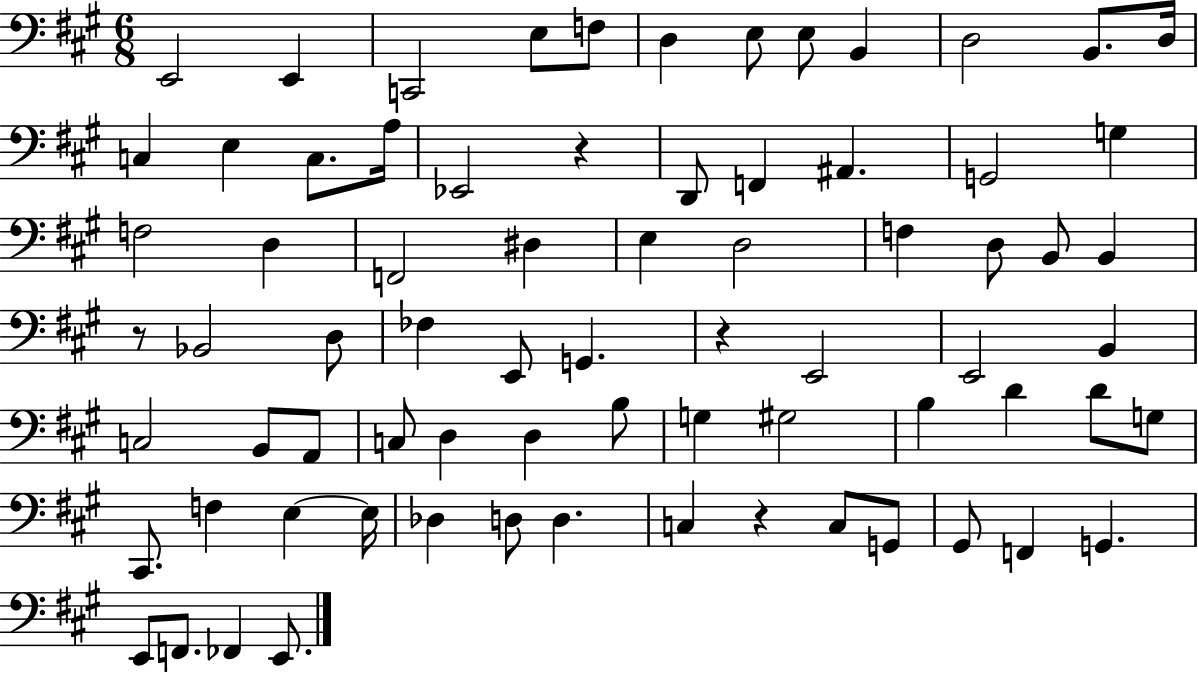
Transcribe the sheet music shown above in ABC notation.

X:1
T:
M:6/8
L:1/8
K:A clef=bass
E,,4 E,,2 | =C,,4 E, =F, | D,2 E, E, B,,2 | D,4 B,,3/2 D,/2 |
=C,2 E,2 =C,3/2 A,/2 | _E,,4 z2 | D,, =F,,2 ^A,,3 | =G,,4 =G,2 |
=F,4 D,2 | =F,,4 ^D,2 | E,2 D,4 | =F,2 D, B,, B,,2 |
z _B,,4 D, | _F,2 E,, =G,,3 | z2 E,,4 | E,,4 B,,2 |
=C,4 B,, A,, | =C, D,2 D,2 B, | =G,2 ^G,4 | B,2 D2 D =G, |
C,,3/2 =F,2 E,2- E,/2 | _D,2 =D, =D,3 | =C,2 z2 =C, =G,, | G,, =F,,2 =G,,3 |
E,, =F,,3/2 _F,,2 E,,3/2 |]